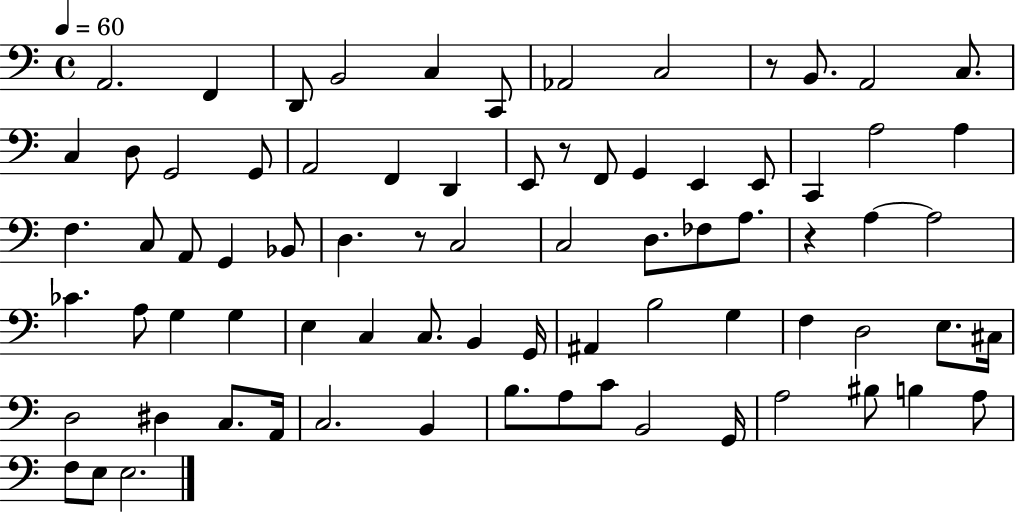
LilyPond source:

{
  \clef bass
  \time 4/4
  \defaultTimeSignature
  \key c \major
  \tempo 4 = 60
  a,2. f,4 | d,8 b,2 c4 c,8 | aes,2 c2 | r8 b,8. a,2 c8. | \break c4 d8 g,2 g,8 | a,2 f,4 d,4 | e,8 r8 f,8 g,4 e,4 e,8 | c,4 a2 a4 | \break f4. c8 a,8 g,4 bes,8 | d4. r8 c2 | c2 d8. fes8 a8. | r4 a4~ a2 | \break ces'4. a8 g4 g4 | e4 c4 c8. b,4 g,16 | ais,4 b2 g4 | f4 d2 e8. cis16 | \break d2 dis4 c8. a,16 | c2. b,4 | b8. a8 c'8 b,2 g,16 | a2 bis8 b4 a8 | \break f8 e8 e2. | \bar "|."
}